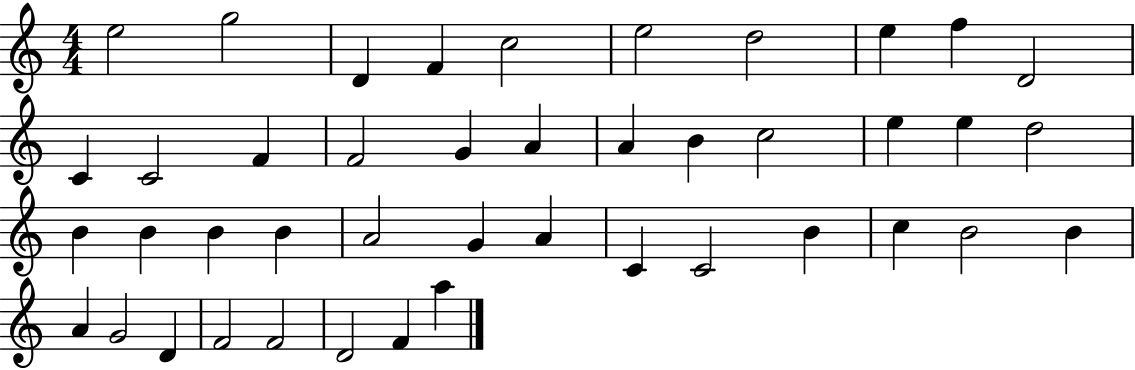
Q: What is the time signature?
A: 4/4